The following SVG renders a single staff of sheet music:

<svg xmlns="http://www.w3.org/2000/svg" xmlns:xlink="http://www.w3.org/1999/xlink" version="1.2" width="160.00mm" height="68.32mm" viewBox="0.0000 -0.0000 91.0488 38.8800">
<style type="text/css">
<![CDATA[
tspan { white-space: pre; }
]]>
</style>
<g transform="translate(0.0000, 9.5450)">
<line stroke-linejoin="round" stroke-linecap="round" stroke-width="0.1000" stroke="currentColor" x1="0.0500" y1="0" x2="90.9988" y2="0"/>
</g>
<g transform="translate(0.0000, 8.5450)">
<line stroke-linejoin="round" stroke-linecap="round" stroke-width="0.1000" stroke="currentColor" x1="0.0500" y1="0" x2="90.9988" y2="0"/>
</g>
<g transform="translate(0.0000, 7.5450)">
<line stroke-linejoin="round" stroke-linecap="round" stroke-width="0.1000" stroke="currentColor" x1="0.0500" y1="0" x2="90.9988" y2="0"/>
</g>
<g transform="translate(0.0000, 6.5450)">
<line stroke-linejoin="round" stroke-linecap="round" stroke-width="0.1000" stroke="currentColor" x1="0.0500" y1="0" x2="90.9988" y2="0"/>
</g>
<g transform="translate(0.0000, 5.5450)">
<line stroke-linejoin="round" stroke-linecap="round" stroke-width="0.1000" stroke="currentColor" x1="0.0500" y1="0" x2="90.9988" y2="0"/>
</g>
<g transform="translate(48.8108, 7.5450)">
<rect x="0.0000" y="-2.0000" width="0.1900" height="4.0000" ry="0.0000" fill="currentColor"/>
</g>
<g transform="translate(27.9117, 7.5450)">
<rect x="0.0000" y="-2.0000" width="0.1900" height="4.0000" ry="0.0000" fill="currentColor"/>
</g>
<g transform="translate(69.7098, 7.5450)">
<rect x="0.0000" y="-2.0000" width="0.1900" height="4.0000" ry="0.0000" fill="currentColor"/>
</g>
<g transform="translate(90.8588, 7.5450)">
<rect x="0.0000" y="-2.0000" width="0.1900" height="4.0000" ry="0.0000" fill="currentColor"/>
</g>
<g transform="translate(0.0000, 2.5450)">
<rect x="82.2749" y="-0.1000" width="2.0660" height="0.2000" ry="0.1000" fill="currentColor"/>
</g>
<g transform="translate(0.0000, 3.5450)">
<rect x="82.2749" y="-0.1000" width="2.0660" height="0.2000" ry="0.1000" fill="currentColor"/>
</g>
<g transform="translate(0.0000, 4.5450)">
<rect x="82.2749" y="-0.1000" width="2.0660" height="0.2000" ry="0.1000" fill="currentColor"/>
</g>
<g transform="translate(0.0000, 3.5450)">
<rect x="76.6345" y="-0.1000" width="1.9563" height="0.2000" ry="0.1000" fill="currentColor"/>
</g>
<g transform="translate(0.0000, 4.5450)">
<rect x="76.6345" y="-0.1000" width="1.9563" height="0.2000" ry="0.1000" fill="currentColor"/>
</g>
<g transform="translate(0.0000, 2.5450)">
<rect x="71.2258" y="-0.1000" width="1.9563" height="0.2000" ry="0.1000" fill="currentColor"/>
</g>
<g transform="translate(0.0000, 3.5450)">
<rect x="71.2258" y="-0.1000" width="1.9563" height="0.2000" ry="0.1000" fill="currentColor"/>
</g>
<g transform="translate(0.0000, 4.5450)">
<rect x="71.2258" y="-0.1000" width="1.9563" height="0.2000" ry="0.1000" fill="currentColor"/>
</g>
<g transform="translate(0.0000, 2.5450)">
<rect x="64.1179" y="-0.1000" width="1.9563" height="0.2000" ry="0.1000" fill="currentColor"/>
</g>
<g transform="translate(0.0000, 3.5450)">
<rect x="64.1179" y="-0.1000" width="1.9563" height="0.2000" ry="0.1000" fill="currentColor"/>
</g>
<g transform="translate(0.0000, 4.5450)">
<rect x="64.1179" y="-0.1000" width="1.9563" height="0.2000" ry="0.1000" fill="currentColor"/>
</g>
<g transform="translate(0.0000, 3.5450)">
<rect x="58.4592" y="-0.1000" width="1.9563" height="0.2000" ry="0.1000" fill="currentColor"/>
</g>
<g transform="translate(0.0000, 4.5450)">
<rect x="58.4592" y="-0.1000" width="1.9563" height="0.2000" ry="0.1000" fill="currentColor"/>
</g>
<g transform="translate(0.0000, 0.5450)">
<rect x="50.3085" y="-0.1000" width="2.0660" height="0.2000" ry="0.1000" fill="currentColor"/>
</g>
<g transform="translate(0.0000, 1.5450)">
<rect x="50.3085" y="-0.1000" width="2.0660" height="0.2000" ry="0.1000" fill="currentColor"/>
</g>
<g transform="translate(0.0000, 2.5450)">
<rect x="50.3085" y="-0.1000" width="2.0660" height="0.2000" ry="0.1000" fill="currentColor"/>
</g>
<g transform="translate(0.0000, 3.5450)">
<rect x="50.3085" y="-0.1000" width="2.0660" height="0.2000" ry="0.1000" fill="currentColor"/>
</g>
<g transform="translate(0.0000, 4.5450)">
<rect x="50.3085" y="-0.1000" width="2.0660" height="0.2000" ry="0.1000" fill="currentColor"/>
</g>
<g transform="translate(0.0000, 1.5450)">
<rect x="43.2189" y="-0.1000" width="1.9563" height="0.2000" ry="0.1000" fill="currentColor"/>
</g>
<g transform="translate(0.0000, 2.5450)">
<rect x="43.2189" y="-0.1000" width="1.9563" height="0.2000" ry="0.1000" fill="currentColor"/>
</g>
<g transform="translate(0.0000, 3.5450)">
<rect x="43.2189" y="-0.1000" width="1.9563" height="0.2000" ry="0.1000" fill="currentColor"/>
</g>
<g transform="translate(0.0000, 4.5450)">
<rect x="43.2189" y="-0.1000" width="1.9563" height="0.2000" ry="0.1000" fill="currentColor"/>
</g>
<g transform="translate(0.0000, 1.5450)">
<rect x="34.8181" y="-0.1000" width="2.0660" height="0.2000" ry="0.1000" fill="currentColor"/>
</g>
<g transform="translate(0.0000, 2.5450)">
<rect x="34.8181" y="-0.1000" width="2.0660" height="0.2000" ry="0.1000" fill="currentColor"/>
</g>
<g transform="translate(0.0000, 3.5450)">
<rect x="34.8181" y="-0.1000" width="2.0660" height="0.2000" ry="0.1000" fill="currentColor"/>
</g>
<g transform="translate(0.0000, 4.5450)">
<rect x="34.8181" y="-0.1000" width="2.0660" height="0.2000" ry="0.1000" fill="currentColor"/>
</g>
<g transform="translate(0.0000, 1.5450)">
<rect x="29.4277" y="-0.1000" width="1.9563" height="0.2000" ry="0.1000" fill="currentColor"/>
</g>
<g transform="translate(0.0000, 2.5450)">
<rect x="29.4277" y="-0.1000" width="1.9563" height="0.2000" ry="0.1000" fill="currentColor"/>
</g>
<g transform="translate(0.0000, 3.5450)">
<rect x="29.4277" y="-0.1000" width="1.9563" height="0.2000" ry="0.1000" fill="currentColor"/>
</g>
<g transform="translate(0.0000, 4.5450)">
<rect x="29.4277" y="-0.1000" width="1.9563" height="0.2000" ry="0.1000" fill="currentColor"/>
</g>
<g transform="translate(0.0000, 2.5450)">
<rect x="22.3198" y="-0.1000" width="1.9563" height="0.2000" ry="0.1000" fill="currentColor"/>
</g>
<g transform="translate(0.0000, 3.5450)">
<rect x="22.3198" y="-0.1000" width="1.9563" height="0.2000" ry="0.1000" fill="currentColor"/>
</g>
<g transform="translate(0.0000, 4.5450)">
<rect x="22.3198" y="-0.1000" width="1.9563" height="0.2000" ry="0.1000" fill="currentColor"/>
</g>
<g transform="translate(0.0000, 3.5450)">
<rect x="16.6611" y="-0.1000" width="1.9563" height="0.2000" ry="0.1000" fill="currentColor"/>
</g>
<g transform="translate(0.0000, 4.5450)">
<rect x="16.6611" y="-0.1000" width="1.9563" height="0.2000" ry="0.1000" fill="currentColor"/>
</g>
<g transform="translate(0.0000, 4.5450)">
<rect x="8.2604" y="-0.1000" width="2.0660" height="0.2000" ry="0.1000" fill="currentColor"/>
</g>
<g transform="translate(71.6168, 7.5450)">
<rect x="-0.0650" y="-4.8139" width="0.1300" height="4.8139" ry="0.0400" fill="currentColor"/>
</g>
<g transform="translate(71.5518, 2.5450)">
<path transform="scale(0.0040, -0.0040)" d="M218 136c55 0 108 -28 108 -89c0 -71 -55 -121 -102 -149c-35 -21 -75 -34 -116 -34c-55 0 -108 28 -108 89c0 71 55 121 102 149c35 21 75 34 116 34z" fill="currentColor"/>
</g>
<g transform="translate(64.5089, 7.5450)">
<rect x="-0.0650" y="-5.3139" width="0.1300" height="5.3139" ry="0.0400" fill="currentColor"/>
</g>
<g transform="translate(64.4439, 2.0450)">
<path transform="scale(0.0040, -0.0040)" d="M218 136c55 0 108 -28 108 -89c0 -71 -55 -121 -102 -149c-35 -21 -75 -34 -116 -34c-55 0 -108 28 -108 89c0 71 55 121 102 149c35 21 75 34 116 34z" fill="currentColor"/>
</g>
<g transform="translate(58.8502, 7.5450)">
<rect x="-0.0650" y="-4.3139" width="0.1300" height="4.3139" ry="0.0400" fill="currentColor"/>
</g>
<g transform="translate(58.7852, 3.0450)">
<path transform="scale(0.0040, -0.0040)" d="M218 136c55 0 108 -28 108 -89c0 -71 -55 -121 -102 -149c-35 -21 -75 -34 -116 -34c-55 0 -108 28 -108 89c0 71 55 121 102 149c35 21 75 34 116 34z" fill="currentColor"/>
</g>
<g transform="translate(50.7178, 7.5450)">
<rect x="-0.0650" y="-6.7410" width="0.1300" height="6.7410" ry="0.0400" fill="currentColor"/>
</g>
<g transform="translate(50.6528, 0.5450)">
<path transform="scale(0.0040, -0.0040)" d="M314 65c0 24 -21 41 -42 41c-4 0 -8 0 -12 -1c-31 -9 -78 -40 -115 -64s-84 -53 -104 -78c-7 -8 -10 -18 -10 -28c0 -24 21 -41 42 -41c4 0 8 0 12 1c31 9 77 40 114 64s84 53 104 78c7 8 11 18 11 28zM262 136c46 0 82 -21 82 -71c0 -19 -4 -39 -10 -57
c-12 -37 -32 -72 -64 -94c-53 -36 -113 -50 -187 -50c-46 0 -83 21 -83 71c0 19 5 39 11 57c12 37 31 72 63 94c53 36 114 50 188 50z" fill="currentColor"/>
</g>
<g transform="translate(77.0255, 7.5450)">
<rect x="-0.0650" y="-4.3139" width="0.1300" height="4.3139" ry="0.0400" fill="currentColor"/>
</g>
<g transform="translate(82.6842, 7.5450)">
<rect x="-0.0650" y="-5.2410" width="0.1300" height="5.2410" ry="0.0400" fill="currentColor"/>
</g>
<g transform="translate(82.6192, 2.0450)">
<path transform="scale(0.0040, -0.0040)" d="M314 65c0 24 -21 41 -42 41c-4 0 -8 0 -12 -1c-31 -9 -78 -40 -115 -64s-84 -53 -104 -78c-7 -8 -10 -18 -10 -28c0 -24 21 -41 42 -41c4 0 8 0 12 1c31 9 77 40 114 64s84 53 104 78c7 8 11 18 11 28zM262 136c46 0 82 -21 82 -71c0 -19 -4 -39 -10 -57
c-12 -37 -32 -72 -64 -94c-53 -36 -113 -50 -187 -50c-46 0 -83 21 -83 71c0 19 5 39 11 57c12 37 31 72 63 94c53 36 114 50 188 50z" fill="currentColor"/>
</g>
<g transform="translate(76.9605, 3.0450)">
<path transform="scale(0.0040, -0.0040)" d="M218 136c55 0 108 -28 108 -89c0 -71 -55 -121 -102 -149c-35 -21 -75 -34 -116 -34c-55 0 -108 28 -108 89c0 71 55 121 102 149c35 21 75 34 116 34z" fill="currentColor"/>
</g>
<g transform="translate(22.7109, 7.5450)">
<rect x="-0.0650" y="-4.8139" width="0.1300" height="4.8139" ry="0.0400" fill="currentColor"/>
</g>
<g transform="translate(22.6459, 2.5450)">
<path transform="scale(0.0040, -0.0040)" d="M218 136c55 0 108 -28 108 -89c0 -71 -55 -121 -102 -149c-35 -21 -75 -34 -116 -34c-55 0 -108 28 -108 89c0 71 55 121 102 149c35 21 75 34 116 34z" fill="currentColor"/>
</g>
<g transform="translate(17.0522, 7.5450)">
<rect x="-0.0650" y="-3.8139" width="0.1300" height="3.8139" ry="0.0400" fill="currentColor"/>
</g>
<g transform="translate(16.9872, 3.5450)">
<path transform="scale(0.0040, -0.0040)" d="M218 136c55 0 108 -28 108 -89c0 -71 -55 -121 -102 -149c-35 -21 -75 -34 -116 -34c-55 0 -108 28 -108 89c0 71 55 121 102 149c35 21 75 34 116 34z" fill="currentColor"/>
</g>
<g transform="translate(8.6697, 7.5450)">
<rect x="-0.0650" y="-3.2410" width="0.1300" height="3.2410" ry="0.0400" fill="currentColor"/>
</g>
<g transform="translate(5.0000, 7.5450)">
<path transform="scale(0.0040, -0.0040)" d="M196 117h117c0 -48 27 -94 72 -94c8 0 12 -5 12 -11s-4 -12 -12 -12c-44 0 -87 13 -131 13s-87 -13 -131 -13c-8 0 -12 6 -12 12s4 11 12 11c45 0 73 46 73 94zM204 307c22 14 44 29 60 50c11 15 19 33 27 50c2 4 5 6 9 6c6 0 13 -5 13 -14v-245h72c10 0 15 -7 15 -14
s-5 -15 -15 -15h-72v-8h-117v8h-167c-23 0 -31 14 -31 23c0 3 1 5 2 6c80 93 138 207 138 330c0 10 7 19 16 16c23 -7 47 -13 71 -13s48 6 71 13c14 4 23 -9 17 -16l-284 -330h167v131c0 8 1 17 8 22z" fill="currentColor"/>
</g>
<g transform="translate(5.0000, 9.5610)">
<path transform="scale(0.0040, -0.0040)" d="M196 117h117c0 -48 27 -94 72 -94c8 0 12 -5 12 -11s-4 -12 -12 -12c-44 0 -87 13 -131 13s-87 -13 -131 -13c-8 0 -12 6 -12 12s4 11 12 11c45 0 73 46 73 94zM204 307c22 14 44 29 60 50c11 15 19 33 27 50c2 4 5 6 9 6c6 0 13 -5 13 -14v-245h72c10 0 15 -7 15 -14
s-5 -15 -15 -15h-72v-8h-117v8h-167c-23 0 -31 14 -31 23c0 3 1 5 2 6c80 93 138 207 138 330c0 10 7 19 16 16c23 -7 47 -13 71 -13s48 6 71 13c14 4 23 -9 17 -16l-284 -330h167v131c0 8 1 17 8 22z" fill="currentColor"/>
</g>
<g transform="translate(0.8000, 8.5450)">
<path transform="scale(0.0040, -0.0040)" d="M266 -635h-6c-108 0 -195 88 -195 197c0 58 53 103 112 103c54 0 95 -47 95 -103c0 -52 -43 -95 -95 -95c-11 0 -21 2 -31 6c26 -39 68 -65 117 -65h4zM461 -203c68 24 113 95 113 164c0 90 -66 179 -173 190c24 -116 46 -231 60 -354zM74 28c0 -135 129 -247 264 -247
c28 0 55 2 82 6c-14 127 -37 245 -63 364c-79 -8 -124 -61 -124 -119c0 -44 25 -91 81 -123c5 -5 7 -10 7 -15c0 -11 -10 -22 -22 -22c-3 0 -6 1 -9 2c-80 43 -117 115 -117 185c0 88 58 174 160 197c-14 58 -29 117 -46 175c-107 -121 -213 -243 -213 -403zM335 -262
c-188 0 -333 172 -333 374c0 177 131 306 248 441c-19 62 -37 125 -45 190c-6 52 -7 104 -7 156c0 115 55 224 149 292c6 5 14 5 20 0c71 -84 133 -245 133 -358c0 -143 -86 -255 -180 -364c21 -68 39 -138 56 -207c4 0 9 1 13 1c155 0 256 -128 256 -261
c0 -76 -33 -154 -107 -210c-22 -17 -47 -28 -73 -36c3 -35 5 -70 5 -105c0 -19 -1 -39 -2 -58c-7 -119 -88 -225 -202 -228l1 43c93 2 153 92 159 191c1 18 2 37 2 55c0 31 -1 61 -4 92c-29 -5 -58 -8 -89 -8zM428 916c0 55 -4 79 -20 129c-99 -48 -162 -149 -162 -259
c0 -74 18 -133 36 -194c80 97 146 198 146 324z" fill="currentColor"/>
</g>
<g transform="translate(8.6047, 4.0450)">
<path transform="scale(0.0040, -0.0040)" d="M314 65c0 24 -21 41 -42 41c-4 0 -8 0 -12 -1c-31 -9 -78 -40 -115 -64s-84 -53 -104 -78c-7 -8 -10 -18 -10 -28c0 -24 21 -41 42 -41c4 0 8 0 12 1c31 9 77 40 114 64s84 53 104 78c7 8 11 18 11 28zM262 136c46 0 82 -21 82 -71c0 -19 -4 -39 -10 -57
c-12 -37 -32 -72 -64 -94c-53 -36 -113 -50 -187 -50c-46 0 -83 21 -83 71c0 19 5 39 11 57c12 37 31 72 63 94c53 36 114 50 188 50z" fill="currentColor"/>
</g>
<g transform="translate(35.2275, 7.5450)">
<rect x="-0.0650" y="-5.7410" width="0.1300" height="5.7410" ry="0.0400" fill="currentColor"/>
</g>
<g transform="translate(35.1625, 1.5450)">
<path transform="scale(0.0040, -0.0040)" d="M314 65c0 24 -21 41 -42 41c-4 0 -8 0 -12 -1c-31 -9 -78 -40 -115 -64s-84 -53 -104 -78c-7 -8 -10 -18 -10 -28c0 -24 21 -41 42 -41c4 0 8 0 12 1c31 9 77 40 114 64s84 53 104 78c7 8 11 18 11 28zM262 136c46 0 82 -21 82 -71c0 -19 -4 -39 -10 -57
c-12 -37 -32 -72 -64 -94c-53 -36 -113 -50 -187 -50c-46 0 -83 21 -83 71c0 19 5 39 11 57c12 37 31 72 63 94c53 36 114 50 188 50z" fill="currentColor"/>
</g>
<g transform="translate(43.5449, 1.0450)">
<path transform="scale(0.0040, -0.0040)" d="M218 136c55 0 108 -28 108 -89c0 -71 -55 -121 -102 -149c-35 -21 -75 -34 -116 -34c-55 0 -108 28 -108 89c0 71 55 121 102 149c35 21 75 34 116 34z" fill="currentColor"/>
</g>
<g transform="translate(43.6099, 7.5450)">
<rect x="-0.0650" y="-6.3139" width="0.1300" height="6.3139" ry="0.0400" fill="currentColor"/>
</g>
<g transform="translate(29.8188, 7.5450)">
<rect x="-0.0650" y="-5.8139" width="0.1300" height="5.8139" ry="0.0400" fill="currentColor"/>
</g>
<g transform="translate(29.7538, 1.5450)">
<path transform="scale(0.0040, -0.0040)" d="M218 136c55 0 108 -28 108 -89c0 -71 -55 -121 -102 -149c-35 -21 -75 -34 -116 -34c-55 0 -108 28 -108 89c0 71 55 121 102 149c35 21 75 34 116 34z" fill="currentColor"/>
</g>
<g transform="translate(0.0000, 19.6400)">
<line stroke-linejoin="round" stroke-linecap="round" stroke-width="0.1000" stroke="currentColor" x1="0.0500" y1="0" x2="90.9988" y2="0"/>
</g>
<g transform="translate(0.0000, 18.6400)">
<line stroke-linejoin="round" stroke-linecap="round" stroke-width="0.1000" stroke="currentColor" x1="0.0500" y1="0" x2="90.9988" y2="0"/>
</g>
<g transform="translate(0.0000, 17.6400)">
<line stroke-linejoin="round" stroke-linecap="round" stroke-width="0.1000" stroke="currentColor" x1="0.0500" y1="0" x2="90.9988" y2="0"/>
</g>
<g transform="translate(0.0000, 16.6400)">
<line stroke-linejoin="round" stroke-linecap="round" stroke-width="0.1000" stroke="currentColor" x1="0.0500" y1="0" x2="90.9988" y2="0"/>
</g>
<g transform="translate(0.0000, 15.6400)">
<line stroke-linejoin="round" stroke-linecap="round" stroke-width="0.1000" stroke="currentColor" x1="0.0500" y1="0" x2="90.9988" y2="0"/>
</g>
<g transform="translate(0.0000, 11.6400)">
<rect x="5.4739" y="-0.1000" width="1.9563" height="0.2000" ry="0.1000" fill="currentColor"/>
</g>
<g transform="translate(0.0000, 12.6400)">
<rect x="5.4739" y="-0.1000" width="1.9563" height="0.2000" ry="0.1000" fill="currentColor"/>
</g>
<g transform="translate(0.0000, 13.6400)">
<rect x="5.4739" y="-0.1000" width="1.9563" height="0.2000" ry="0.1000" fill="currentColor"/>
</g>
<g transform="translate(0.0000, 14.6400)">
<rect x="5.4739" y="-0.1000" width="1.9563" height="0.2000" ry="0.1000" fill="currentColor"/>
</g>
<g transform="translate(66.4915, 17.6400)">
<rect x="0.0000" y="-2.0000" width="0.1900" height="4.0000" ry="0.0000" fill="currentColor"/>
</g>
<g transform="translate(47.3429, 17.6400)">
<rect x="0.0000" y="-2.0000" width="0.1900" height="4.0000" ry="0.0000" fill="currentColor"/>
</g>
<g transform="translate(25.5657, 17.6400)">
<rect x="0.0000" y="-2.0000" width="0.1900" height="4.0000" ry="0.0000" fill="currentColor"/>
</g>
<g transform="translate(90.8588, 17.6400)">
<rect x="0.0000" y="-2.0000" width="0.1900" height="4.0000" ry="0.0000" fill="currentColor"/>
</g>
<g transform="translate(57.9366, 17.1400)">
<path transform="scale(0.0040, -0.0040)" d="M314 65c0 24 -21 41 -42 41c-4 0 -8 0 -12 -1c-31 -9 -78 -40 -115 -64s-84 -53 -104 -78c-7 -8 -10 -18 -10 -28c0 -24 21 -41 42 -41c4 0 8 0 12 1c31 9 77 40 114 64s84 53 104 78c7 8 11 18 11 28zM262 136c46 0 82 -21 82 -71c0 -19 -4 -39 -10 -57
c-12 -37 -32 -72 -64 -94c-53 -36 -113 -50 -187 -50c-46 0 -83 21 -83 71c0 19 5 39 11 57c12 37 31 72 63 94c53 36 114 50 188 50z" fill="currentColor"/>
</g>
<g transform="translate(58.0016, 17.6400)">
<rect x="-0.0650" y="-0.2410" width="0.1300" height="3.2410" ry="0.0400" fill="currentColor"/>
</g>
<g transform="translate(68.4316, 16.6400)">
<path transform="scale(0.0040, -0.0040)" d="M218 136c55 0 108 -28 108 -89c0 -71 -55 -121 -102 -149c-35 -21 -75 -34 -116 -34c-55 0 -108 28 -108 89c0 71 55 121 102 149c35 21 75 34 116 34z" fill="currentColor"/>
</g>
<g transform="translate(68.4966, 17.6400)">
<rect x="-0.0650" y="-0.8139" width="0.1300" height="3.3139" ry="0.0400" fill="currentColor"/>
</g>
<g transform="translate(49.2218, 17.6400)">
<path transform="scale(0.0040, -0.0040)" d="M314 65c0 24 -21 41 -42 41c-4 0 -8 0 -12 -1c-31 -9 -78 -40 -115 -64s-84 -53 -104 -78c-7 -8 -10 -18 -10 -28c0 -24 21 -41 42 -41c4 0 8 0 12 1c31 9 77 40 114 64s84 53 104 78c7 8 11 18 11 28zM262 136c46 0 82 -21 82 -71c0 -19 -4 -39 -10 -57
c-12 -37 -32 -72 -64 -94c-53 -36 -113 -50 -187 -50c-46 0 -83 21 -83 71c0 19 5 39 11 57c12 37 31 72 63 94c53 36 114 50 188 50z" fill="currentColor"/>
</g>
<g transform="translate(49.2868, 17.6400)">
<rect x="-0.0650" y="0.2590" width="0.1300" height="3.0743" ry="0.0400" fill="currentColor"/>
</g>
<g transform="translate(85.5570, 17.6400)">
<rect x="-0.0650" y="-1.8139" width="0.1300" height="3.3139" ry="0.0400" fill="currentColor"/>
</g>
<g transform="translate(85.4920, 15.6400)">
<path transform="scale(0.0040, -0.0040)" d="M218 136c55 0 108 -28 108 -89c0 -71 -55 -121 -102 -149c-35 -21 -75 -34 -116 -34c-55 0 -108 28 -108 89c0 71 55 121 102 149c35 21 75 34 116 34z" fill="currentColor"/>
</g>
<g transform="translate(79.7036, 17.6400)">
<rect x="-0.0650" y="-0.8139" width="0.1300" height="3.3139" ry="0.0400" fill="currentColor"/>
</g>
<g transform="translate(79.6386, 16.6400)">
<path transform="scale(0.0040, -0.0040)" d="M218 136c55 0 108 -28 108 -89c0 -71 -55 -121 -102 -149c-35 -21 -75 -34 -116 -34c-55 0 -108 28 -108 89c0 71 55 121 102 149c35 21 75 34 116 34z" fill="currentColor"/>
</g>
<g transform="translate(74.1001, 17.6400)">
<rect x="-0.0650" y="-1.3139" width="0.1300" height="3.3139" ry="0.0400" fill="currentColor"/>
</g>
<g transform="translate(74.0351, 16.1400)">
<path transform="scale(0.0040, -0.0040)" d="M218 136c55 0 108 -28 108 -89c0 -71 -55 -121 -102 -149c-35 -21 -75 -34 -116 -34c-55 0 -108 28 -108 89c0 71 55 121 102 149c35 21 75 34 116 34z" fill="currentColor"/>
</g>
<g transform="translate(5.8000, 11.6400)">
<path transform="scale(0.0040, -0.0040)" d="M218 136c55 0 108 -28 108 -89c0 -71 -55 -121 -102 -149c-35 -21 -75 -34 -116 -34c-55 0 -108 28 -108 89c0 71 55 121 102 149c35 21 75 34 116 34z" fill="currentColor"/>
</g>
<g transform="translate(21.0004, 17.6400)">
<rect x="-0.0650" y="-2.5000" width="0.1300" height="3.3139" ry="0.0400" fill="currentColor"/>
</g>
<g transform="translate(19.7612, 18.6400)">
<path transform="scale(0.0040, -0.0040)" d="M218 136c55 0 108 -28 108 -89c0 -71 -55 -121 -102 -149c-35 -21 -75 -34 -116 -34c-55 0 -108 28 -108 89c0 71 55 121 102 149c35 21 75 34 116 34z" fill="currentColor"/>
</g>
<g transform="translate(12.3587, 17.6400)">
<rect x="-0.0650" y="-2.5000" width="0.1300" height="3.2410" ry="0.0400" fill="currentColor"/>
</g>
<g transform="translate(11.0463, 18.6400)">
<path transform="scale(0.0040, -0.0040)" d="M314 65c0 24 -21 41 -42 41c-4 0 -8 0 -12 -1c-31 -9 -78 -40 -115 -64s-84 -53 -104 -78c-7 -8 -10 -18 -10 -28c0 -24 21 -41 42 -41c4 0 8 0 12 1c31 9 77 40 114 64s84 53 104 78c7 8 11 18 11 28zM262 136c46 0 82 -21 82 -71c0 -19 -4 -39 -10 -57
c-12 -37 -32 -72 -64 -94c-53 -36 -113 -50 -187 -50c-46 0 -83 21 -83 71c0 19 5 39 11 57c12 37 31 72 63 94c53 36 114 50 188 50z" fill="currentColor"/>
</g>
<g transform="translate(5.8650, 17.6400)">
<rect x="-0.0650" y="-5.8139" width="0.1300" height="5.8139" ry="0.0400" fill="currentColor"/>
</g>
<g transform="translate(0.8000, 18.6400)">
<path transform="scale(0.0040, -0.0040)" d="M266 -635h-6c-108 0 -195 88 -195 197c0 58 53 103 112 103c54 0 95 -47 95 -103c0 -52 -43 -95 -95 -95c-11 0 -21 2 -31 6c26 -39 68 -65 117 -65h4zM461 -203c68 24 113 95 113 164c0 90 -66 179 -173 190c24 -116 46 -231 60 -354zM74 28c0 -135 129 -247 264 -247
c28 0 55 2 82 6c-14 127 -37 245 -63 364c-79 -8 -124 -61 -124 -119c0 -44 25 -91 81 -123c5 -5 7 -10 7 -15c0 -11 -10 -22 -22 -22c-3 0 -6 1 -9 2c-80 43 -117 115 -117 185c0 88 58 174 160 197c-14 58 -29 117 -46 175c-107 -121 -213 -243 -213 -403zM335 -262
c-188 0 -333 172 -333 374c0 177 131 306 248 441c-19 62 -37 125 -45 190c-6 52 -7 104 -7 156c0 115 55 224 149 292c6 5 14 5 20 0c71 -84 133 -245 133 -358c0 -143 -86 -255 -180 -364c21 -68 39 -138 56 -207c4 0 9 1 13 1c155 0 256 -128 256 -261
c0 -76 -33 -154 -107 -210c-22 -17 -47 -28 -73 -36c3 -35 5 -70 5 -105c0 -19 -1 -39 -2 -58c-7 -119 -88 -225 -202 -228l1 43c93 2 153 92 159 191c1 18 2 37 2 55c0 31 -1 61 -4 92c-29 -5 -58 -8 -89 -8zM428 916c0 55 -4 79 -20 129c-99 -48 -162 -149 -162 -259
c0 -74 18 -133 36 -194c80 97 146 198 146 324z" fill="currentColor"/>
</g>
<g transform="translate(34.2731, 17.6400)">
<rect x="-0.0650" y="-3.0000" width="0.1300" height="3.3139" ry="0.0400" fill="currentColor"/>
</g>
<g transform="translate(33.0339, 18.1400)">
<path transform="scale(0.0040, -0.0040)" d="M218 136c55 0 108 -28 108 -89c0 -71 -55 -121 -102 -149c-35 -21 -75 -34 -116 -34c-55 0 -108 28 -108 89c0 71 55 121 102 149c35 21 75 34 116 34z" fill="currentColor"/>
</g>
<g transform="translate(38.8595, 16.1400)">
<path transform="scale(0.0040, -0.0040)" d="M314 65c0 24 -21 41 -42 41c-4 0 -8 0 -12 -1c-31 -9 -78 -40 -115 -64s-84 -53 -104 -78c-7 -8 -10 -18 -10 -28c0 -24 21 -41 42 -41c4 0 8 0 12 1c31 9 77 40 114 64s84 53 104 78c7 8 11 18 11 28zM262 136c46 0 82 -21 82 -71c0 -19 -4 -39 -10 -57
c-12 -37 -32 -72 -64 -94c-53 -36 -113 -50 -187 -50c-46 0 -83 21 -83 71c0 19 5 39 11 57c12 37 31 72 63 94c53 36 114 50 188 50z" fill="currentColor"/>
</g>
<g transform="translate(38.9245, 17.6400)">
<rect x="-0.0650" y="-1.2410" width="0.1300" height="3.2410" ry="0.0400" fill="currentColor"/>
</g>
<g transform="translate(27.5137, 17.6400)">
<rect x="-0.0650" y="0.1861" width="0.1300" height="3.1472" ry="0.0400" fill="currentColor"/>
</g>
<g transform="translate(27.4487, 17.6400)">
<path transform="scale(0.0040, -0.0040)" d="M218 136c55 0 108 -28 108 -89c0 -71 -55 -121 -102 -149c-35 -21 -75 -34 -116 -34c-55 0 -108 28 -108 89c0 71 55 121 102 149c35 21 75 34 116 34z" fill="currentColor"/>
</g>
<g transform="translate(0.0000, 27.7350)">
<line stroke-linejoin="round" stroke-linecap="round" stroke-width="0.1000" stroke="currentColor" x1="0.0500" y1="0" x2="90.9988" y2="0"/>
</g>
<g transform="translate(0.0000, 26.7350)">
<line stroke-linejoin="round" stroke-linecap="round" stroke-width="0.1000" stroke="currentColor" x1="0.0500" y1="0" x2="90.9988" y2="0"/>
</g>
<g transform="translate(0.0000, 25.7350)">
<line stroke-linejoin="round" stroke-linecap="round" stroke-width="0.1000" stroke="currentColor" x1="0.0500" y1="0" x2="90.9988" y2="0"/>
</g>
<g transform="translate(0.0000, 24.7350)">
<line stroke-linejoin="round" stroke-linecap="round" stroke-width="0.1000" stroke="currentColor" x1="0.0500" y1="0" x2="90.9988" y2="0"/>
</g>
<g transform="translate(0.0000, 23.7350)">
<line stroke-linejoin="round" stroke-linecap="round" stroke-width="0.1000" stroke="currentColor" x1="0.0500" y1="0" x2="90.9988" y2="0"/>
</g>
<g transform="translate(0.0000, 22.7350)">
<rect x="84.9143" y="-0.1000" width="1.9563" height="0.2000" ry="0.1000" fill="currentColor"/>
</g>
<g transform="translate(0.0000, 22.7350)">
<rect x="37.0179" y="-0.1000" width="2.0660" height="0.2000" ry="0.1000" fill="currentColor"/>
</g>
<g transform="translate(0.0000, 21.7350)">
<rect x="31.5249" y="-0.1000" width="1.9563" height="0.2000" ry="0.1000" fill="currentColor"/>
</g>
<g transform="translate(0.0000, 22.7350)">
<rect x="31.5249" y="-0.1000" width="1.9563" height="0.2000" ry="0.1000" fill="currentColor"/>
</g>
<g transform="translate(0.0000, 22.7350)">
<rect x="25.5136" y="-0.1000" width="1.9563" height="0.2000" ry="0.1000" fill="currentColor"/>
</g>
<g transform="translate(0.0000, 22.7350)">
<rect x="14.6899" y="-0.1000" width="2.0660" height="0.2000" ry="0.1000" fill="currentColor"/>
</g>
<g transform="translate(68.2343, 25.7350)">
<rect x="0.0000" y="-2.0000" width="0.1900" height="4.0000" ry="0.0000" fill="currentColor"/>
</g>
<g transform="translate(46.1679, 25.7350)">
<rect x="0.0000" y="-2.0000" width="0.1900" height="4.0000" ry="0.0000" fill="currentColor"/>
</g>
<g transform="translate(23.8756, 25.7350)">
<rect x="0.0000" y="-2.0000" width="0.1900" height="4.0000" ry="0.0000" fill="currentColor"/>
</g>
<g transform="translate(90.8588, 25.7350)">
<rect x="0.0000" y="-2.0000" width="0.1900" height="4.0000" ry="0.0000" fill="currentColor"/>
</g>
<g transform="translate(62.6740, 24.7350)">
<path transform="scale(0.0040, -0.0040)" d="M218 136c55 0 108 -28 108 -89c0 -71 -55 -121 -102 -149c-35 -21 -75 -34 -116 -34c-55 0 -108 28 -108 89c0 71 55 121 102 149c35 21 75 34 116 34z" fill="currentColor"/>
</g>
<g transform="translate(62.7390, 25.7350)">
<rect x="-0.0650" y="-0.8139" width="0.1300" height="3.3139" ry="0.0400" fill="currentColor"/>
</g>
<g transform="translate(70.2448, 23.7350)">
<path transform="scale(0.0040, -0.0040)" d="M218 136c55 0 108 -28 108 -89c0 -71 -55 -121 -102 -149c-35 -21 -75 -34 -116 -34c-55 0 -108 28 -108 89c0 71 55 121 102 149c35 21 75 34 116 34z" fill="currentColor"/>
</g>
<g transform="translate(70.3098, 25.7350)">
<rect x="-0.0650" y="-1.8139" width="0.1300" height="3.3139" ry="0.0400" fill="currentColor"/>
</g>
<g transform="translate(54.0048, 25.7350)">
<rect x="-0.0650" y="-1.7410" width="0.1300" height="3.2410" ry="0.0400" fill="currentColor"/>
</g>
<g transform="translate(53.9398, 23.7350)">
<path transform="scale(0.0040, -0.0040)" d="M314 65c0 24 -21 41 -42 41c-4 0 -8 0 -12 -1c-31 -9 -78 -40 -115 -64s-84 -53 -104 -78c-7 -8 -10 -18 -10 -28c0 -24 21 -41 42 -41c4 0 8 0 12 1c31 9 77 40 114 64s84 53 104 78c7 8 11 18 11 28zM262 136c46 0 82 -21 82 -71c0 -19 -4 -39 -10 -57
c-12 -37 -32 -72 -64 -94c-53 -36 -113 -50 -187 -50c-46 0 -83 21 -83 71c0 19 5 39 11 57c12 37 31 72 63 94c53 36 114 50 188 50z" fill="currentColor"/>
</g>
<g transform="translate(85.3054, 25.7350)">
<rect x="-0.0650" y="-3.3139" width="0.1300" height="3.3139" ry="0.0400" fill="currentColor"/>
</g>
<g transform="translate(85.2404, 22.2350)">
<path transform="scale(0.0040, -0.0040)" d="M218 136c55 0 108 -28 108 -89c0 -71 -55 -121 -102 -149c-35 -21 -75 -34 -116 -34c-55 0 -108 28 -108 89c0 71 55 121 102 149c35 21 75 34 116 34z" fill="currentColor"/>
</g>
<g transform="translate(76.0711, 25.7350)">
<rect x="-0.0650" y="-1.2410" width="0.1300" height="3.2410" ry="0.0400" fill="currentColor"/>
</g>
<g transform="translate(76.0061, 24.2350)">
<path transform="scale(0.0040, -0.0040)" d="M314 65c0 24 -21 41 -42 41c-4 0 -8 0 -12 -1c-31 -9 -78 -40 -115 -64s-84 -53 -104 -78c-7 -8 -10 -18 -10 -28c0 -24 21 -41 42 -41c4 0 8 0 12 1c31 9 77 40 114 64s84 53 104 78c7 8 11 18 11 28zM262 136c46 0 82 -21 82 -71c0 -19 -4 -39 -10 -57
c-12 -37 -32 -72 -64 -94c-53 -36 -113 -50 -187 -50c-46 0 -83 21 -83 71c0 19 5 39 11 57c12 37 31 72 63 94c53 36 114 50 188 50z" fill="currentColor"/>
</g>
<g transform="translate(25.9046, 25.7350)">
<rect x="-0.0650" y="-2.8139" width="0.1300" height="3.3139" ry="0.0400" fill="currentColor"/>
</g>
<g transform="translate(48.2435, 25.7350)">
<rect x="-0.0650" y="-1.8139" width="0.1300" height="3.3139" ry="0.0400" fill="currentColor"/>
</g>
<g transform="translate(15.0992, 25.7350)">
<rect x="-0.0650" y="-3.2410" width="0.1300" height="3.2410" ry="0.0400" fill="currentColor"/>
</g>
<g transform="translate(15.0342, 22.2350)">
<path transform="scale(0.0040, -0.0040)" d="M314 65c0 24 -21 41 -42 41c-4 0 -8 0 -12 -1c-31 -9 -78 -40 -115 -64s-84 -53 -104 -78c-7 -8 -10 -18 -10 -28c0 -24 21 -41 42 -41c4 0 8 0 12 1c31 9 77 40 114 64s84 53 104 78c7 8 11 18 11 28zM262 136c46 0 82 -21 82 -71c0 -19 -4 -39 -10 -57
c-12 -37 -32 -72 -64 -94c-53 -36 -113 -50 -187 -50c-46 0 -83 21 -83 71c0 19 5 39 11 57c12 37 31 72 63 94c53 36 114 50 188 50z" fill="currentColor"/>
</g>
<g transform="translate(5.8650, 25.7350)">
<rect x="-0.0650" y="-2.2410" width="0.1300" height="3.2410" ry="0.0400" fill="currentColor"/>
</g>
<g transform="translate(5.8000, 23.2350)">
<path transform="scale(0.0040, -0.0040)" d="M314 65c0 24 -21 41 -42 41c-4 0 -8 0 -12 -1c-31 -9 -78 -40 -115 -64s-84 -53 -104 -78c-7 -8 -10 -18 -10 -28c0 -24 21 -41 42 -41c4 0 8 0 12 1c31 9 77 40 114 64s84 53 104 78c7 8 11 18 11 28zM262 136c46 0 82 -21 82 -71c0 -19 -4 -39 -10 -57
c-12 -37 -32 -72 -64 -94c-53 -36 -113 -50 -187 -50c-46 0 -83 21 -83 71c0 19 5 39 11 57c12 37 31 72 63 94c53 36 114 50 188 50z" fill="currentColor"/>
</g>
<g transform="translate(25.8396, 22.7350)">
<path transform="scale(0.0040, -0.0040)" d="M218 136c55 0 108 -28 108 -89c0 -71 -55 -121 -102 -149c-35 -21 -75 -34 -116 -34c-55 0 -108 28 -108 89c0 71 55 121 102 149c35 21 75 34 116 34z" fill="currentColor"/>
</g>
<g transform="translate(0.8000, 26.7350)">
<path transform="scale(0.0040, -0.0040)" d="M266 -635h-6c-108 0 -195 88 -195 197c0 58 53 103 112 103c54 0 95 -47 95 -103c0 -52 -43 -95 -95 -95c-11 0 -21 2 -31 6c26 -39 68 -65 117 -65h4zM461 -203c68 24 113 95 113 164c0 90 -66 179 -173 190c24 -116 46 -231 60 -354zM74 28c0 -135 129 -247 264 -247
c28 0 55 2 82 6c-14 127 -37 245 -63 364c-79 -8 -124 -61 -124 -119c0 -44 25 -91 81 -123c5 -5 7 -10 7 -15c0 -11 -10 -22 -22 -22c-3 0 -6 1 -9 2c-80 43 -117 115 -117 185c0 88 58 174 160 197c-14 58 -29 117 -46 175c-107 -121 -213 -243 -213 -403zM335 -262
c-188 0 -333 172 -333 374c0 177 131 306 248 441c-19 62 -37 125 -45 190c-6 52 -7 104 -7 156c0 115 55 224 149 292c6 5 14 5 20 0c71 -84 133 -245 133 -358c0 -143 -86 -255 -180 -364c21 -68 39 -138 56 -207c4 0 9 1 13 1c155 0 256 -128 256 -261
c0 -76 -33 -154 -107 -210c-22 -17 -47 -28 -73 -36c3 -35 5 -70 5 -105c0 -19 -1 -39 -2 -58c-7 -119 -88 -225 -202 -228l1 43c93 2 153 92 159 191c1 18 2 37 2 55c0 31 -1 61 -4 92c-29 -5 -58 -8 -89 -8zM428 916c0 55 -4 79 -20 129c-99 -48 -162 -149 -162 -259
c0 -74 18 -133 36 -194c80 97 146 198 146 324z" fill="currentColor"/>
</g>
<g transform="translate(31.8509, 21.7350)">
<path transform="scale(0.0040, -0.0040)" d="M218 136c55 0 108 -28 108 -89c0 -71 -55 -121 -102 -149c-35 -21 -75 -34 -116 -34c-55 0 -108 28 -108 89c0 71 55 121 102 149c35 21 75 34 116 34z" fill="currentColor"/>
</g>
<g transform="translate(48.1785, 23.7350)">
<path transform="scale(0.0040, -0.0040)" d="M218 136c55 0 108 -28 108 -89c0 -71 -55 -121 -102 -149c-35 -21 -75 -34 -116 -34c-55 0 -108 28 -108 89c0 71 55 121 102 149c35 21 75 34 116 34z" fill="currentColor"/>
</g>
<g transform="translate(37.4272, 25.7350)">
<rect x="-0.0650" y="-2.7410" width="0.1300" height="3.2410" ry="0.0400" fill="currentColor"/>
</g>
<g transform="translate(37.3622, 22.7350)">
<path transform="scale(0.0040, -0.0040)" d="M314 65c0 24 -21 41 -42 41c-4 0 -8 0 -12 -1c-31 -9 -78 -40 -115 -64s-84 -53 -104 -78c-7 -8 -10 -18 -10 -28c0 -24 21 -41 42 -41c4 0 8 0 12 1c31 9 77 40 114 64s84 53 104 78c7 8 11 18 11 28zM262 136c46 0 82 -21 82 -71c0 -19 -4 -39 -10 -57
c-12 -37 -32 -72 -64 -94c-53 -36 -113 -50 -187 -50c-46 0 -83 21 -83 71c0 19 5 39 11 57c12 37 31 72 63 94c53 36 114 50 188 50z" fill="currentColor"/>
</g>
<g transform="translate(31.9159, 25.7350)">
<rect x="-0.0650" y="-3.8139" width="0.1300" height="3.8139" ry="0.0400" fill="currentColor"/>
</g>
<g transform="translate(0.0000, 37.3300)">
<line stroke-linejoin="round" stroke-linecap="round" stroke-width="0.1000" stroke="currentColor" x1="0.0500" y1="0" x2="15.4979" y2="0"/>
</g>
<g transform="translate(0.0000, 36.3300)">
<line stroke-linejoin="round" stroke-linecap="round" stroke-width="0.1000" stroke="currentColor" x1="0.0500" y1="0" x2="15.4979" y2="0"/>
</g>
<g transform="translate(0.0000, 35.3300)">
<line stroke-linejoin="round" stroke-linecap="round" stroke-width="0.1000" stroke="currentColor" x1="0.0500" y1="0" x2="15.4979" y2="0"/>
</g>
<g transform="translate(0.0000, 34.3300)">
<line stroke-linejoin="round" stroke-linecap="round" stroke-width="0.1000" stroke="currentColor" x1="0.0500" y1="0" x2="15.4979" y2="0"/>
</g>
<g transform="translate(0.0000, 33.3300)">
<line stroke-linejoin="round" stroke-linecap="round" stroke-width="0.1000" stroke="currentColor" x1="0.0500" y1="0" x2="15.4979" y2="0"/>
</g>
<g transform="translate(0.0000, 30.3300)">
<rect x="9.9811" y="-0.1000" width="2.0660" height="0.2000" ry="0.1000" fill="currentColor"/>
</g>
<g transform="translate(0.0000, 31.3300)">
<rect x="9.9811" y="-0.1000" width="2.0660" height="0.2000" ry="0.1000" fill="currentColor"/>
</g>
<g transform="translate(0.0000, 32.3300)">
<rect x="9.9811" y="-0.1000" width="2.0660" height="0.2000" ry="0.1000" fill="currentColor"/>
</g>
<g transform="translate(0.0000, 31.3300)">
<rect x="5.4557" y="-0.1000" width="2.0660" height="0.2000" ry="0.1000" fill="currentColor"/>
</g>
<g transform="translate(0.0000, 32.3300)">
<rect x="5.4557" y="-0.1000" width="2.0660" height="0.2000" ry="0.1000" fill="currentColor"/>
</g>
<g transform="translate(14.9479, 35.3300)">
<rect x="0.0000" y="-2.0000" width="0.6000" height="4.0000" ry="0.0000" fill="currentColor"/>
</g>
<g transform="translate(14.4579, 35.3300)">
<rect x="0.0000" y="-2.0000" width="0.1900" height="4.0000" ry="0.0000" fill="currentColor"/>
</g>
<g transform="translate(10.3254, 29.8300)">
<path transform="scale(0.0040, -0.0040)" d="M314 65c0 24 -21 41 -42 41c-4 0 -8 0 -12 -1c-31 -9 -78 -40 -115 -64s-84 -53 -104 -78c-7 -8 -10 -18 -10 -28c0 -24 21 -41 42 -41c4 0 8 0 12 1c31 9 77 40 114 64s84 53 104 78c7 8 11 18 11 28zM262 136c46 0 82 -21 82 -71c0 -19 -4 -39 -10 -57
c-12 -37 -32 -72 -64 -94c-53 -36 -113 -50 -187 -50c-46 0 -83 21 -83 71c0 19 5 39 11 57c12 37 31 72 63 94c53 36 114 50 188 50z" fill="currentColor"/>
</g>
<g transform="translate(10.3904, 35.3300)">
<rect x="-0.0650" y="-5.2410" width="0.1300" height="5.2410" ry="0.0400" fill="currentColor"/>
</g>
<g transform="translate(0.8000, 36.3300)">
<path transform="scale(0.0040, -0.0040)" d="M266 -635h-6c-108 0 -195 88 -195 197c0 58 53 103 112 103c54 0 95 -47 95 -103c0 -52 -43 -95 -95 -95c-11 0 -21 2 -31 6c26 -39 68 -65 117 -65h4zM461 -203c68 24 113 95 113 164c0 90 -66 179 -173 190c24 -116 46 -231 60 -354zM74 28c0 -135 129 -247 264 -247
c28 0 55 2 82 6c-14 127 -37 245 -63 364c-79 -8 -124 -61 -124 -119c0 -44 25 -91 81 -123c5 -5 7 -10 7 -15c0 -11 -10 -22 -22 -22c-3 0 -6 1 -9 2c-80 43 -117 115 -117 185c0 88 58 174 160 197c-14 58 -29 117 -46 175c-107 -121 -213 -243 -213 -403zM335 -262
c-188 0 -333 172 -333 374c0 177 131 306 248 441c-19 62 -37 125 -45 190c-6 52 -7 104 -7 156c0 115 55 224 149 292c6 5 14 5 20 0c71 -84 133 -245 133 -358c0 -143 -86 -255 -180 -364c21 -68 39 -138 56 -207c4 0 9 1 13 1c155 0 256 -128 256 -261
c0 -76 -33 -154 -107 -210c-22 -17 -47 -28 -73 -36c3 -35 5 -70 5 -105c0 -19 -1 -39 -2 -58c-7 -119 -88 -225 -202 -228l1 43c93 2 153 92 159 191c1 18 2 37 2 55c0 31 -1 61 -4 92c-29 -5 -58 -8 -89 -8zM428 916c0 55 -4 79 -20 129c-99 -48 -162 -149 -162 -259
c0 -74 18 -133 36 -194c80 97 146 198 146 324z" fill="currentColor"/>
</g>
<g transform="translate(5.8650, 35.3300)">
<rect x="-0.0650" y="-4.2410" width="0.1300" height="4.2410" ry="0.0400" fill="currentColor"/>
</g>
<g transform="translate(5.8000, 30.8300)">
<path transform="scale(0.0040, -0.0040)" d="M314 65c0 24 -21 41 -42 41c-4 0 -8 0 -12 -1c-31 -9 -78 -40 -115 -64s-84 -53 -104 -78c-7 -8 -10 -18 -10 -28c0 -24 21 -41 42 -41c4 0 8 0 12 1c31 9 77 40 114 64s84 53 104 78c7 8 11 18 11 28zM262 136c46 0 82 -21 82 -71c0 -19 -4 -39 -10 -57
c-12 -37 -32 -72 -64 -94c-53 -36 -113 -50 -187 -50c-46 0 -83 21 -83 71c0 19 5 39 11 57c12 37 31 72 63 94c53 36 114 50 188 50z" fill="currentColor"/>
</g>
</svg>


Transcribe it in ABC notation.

X:1
T:
M:4/4
L:1/8
K:C
b4 c'2 e'2 | g'2 g'4 a'2 | b'4 d'2 f'2 | e'2 d'2 f'4 |
g'2 G4 G2 | B2 A2 e4 | B4 c4 | d2 e2 d2 f2 |
g4 b4 | a2 c'2 a4 | f2 f4 d2 | f2 e4 b2 |
d'4 f'4 |]